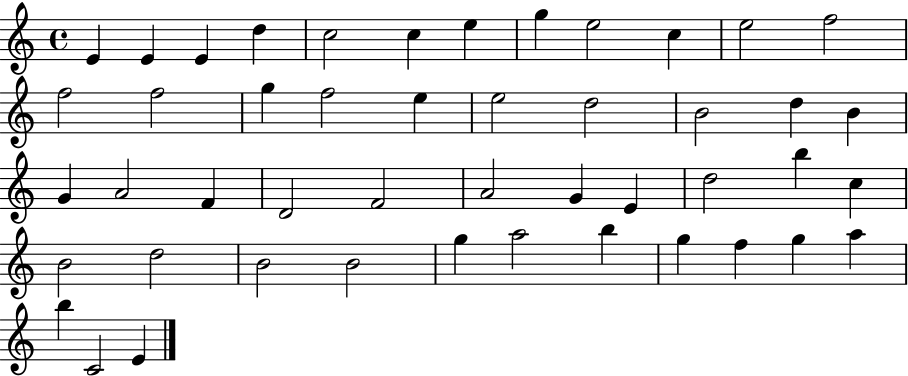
X:1
T:
M:C
L:1/8
K:C
E2 E2 E2 d2 | c4 c2 e2 | g2 e4 c2 | e4 f4 |
f4 f4 | g2 f4 e2 | e4 d4 | B4 d2 B2 |
G2 A4 F2 | D4 F4 | A4 G2 E2 | d4 b2 c2 |
B4 d4 | B4 B4 | g2 a4 b2 | g2 f2 g2 a2 |
b2 C4 E2 |]